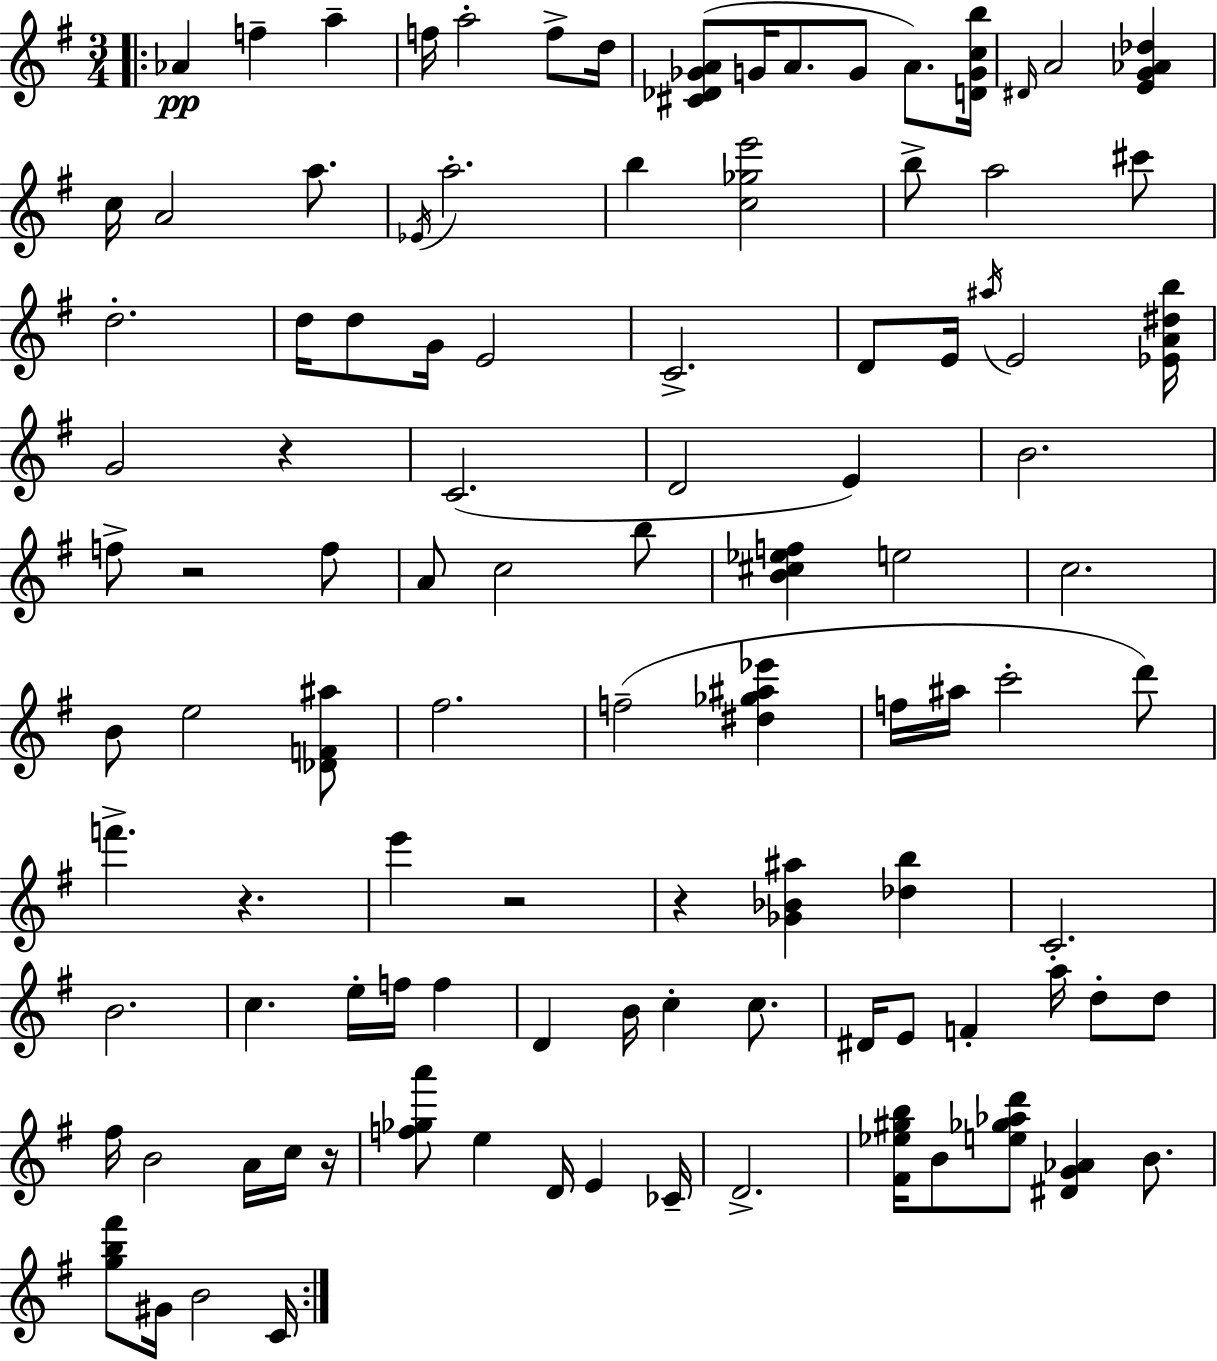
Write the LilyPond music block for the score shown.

{
  \clef treble
  \numericTimeSignature
  \time 3/4
  \key e \minor
  \repeat volta 2 { \bar ".|:" aes'4\pp f''4-- a''4-- | f''16 a''2-. f''8-> d''16 | <cis' des' ges' a'>8( g'16 a'8. g'8 a'8.) <d' g' c'' b''>16 | \grace { dis'16 } a'2 <e' g' aes' des''>4 | \break c''16 a'2 a''8. | \acciaccatura { ees'16 } a''2.-. | b''4 <c'' ges'' e'''>2 | b''8-> a''2 cis'''8 | \break d''2.-. | d''16 d''8 g'16 e'2 | c'2.-> | d'8 e'16 \acciaccatura { ais''16 } e'2 <ees' a' dis'' b''>16 | \break g'2 r4 | c'2.( | d'2 e'4) | b'2. | \break f''8-> r2 f''8 | a'8 c''2 b''8 | <b' cis'' ees'' f''>4 e''2 | c''2. | \break b'8 e''2 <des' f' ais''>8 | fis''2. | f''2--( <dis'' ges'' ais'' ees'''>4 | f''16 ais''16 c'''2-. d'''8) | \break f'''4.-> r4. | e'''4 r2 | r4 <ges' bes' ais''>4 <des'' b''>4 | c'2.-. | \break b'2. | c''4. e''16-. f''16 f''4 | d'4 b'16 c''4-. c''8. | dis'16 e'8 f'4-. a''16 d''8-. d''8 | \break fis''16 b'2 a'16 c''16 r16 | <f'' ges'' a'''>8 e''4 d'16 e'4 ces'16-- | d'2.-> | <fis' ees'' gis'' b''>16 b'8 <e'' ges'' aes'' d'''>8 <dis' g' aes'>4 b'8. | \break <g'' b'' fis'''>8 gis'16 b'2 c'16 | }
}